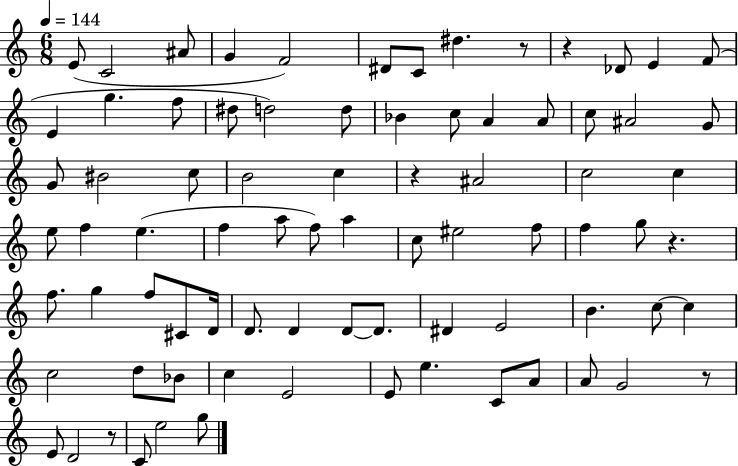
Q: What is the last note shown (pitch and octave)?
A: G5